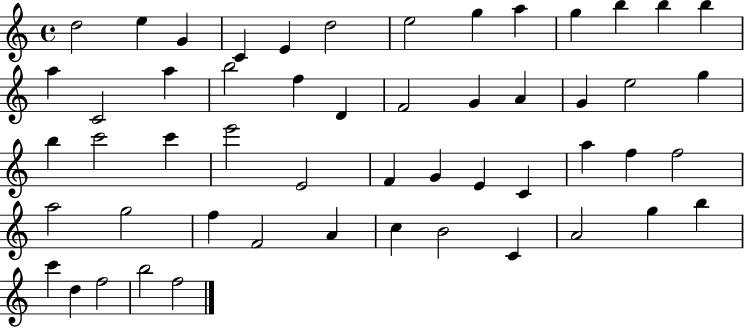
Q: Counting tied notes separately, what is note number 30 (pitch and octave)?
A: E4